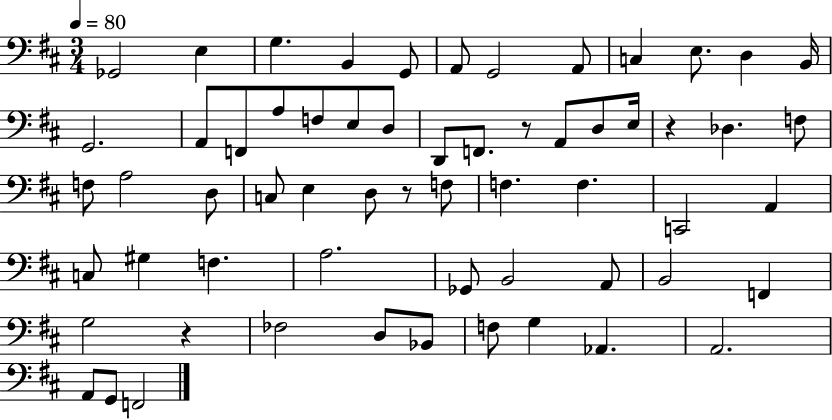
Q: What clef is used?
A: bass